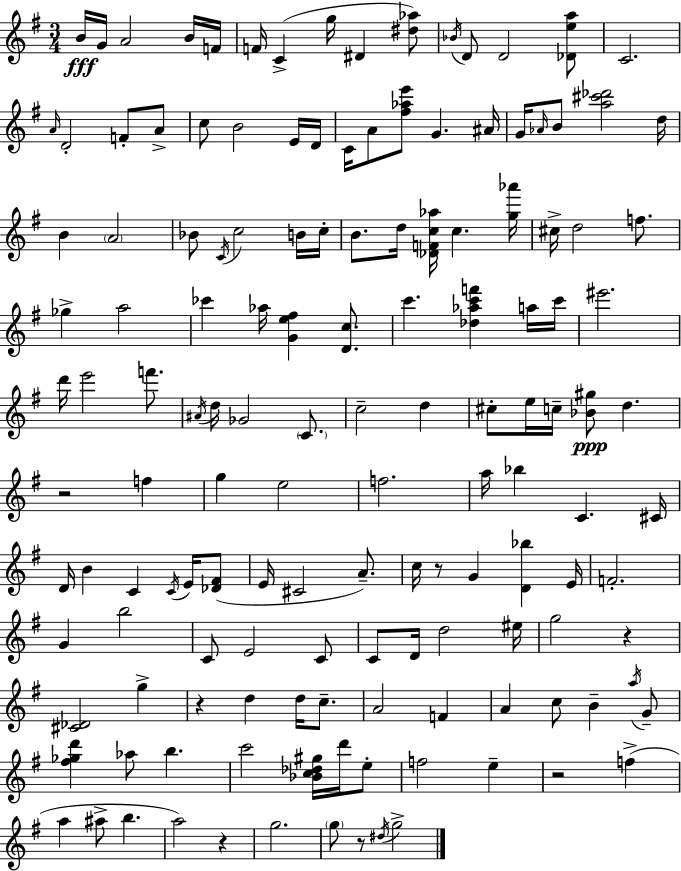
X:1
T:
M:3/4
L:1/8
K:G
!fff!B/2 G/2 A4 B/2 =F/2 | =F/2 (!accent!C2 g/2 ^D2 [^d_a]) | {/_B/2} D D4 [_Dea] | C6 |
{A/2} .D4 .=F !accent!A | c B4 E/2 D/2 | C/2 A [f_ae'] G3 ^A/2 | G/2 {_A/2} B [=a^c'_d']4 =d/2 |
B2 A4 | _B {/C/2} c4 =B/2 .c/2 | B3/2 d/2 [_D=Fc_a]/2 c3 [g_a']/2 | !accent!^c/2 d4 =f3/2 |
!accent!_g2 a4 | _c'2 _a/2 [Gef]2 [D=c]3/2 | c'3 [_d_ac'=f']2 =a/2 c'/2 | ^e'6 |
d'/2 e'4 =f'3/2 | {/^A/2} d/2 _G4 C3/2 | !tenuto!c4 d2 | .^c e/2 !tenuto!=c/2 !ppp![_B^g] d3 |
z4 =f2 | g2 e4 | =f6 | a/2 _b2 C3 ^C/2 |
D/2 B2 C2 {/C/2} E/2 ([_DF] | E/2 ^C4 !tenuto!A3/2) | c/2 z G2 [D_b]2 E/2 | .=F6 |
G2 b4 | C E4 C | C D/2 d4 ^e/2 | g4 z2 |
[^C_D]4 !accent!g2 | z2 d2 d/2 !tenuto!c3/2 | A4 =F2 | A2 c !tenuto!B2 {/a/2} !tenuto!G |
[f_gd']2 _a b3 | c'4 [_Bc_d^g]/2 =d'/2 .e | =f4 !tenuto!e2 | z4 (!accent!=f2 |
a2 !accent!^a b3 | a4) z2 | g6 | g z {/^d/2} !accent!g4 |]